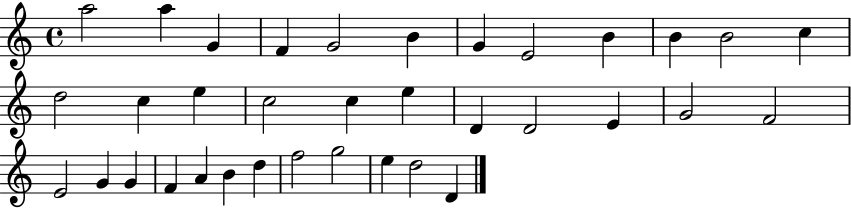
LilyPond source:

{
  \clef treble
  \time 4/4
  \defaultTimeSignature
  \key c \major
  a''2 a''4 g'4 | f'4 g'2 b'4 | g'4 e'2 b'4 | b'4 b'2 c''4 | \break d''2 c''4 e''4 | c''2 c''4 e''4 | d'4 d'2 e'4 | g'2 f'2 | \break e'2 g'4 g'4 | f'4 a'4 b'4 d''4 | f''2 g''2 | e''4 d''2 d'4 | \break \bar "|."
}